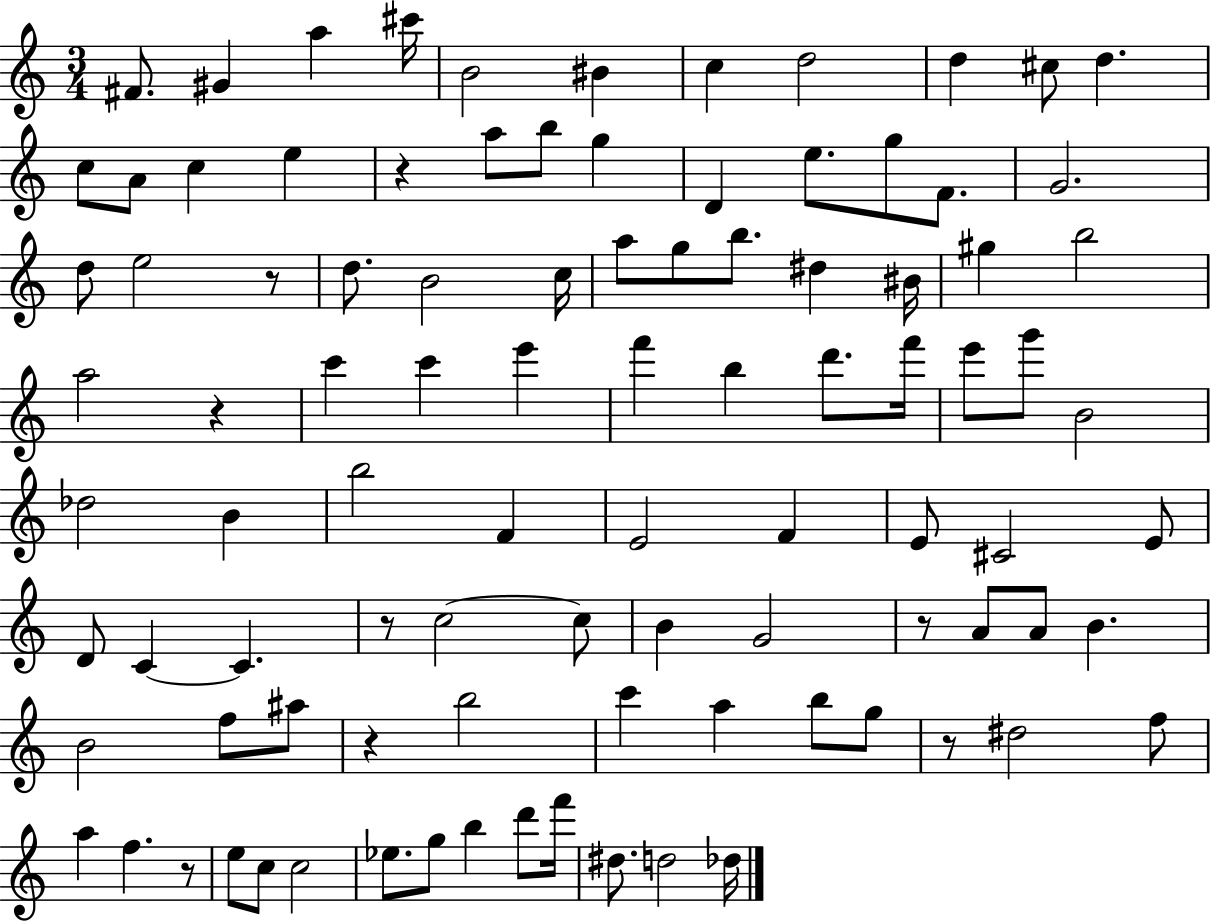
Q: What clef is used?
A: treble